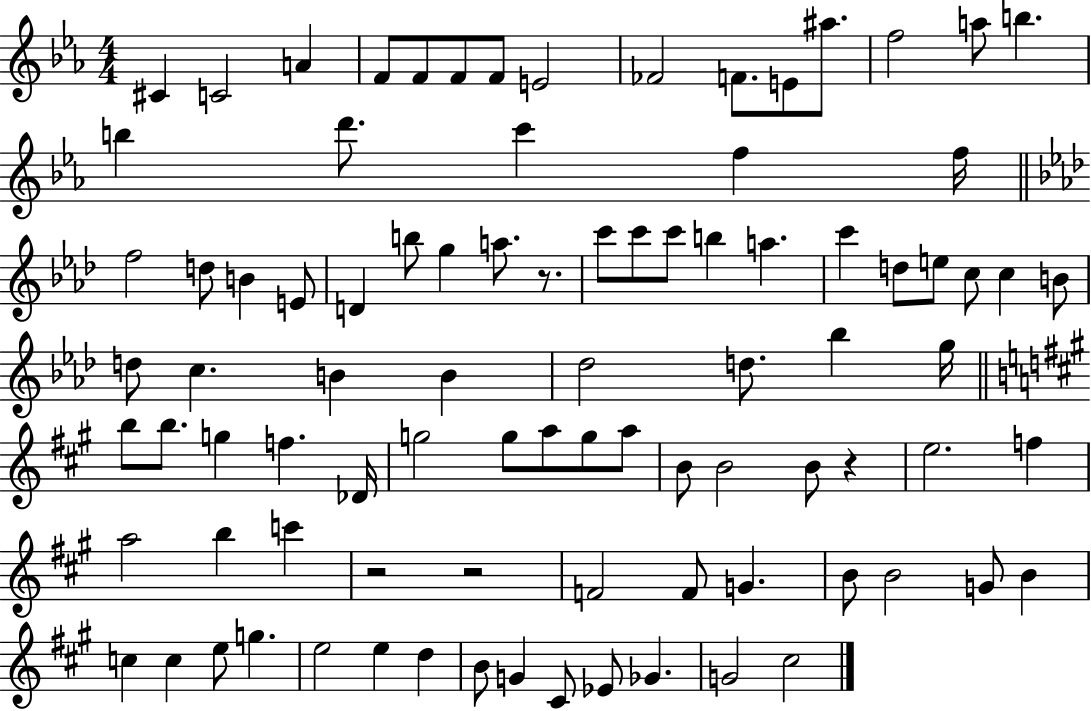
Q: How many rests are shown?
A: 4